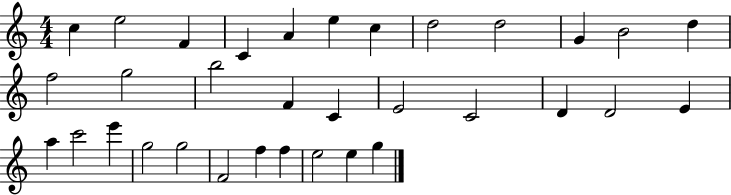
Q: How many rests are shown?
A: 0